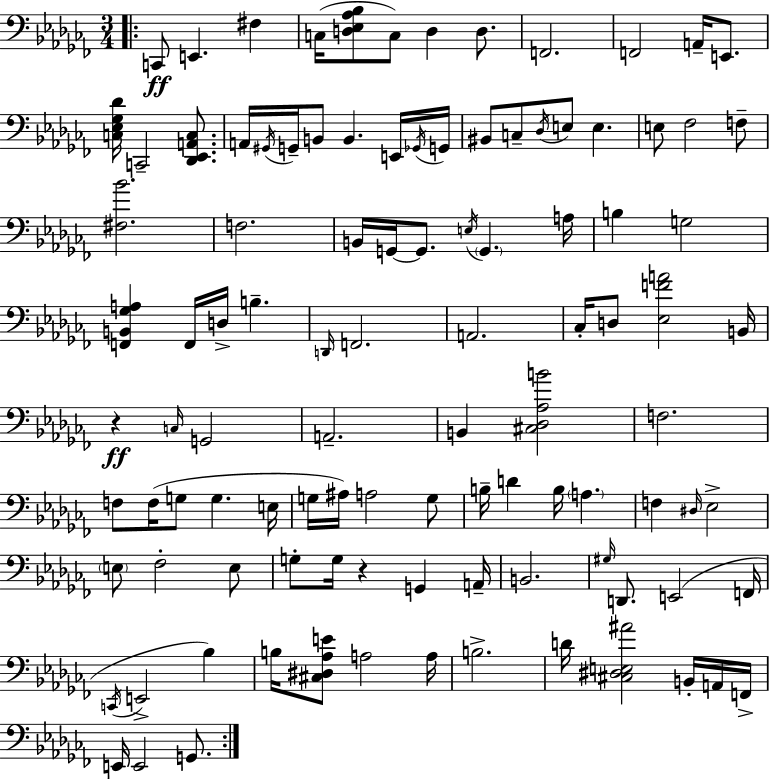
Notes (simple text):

C2/e E2/q. F#3/q C3/s [D3,Eb3,Ab3,Bb3]/e C3/e D3/q D3/e. F2/h. F2/h A2/s E2/e. [C3,Eb3,Gb3,Db4]/s C2/h [Db2,Eb2,A2,C3]/e. A2/s {G#2/s} G2/s B2/e B2/q. E2/s {Gb2/s} G2/s B#2/e C3/e {Db3/s} E3/e E3/q. E3/e Fb3/h F3/e [F#3,Bb4]/h. F3/h. B2/s G2/s G2/e. {E3/s} G2/q. A3/s B3/q G3/h [F2,B2,Gb3,A3]/q F2/s D3/s B3/q. {D2/s} F2/h. A2/h. Cb3/s D3/e [Eb3,F4,A4]/h B2/s R/q {C3/s} G2/h A2/h. B2/q [C#3,Db3,Ab3,B4]/h F3/h. F3/e F3/s G3/e G3/q. E3/s G3/s A#3/s A3/h G3/e B3/s D4/q B3/s A3/q. F3/q {D#3/s} Eb3/h E3/e Fb3/h E3/e G3/e G3/s R/q G2/q A2/s B2/h. {G#3/s} D2/e. E2/h F2/s {C2/s} E2/h Bb3/q B3/s [C#3,D#3,Ab3,E4]/e A3/h A3/s B3/h. D4/s [C#3,D#3,E3,A#4]/h B2/s A2/s F2/s E2/s E2/h G2/e.